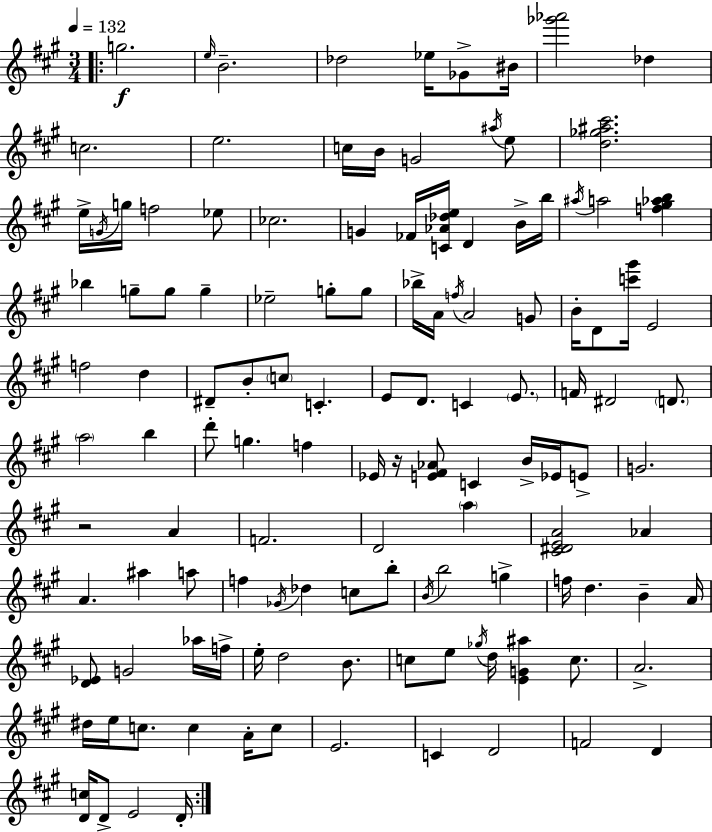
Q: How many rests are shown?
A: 2